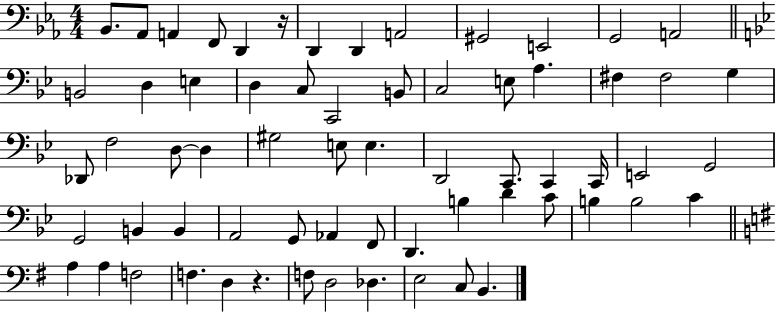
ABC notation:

X:1
T:
M:4/4
L:1/8
K:Eb clef=bass
B,,3/2 A,, =A,,2 F,, D,,2 z/2 | D,,2 D,,2 =A,,4 | ^G,,4 =E,,4 | G,,4 =A,,4 ||
K:Gm clef=bass
=B,,4 D,2 =E,2 | D,2 C, C,,4 =B,, | C,4 =E, A,3 | ^F,2 ^F,4 G,2 |
_D,, F,4 =D,- =D,2 | ^G,4 =E, =E,3 | D,,4 C,,3/2 C,,2 C,,/2 | =E,,4 G,,4 |
G,,4 =B,,2 =B,,2 | A,,4 G,, _A,,2 F,, | D,,3 =B,2 D2 C | =B,2 =B,4 C2 ||
K:Em clef=bass
A,2 A,2 =F,4 | =F,3 D,2 z3 | =F, D,4 _D,3 | E,4 C, B,,3 |]